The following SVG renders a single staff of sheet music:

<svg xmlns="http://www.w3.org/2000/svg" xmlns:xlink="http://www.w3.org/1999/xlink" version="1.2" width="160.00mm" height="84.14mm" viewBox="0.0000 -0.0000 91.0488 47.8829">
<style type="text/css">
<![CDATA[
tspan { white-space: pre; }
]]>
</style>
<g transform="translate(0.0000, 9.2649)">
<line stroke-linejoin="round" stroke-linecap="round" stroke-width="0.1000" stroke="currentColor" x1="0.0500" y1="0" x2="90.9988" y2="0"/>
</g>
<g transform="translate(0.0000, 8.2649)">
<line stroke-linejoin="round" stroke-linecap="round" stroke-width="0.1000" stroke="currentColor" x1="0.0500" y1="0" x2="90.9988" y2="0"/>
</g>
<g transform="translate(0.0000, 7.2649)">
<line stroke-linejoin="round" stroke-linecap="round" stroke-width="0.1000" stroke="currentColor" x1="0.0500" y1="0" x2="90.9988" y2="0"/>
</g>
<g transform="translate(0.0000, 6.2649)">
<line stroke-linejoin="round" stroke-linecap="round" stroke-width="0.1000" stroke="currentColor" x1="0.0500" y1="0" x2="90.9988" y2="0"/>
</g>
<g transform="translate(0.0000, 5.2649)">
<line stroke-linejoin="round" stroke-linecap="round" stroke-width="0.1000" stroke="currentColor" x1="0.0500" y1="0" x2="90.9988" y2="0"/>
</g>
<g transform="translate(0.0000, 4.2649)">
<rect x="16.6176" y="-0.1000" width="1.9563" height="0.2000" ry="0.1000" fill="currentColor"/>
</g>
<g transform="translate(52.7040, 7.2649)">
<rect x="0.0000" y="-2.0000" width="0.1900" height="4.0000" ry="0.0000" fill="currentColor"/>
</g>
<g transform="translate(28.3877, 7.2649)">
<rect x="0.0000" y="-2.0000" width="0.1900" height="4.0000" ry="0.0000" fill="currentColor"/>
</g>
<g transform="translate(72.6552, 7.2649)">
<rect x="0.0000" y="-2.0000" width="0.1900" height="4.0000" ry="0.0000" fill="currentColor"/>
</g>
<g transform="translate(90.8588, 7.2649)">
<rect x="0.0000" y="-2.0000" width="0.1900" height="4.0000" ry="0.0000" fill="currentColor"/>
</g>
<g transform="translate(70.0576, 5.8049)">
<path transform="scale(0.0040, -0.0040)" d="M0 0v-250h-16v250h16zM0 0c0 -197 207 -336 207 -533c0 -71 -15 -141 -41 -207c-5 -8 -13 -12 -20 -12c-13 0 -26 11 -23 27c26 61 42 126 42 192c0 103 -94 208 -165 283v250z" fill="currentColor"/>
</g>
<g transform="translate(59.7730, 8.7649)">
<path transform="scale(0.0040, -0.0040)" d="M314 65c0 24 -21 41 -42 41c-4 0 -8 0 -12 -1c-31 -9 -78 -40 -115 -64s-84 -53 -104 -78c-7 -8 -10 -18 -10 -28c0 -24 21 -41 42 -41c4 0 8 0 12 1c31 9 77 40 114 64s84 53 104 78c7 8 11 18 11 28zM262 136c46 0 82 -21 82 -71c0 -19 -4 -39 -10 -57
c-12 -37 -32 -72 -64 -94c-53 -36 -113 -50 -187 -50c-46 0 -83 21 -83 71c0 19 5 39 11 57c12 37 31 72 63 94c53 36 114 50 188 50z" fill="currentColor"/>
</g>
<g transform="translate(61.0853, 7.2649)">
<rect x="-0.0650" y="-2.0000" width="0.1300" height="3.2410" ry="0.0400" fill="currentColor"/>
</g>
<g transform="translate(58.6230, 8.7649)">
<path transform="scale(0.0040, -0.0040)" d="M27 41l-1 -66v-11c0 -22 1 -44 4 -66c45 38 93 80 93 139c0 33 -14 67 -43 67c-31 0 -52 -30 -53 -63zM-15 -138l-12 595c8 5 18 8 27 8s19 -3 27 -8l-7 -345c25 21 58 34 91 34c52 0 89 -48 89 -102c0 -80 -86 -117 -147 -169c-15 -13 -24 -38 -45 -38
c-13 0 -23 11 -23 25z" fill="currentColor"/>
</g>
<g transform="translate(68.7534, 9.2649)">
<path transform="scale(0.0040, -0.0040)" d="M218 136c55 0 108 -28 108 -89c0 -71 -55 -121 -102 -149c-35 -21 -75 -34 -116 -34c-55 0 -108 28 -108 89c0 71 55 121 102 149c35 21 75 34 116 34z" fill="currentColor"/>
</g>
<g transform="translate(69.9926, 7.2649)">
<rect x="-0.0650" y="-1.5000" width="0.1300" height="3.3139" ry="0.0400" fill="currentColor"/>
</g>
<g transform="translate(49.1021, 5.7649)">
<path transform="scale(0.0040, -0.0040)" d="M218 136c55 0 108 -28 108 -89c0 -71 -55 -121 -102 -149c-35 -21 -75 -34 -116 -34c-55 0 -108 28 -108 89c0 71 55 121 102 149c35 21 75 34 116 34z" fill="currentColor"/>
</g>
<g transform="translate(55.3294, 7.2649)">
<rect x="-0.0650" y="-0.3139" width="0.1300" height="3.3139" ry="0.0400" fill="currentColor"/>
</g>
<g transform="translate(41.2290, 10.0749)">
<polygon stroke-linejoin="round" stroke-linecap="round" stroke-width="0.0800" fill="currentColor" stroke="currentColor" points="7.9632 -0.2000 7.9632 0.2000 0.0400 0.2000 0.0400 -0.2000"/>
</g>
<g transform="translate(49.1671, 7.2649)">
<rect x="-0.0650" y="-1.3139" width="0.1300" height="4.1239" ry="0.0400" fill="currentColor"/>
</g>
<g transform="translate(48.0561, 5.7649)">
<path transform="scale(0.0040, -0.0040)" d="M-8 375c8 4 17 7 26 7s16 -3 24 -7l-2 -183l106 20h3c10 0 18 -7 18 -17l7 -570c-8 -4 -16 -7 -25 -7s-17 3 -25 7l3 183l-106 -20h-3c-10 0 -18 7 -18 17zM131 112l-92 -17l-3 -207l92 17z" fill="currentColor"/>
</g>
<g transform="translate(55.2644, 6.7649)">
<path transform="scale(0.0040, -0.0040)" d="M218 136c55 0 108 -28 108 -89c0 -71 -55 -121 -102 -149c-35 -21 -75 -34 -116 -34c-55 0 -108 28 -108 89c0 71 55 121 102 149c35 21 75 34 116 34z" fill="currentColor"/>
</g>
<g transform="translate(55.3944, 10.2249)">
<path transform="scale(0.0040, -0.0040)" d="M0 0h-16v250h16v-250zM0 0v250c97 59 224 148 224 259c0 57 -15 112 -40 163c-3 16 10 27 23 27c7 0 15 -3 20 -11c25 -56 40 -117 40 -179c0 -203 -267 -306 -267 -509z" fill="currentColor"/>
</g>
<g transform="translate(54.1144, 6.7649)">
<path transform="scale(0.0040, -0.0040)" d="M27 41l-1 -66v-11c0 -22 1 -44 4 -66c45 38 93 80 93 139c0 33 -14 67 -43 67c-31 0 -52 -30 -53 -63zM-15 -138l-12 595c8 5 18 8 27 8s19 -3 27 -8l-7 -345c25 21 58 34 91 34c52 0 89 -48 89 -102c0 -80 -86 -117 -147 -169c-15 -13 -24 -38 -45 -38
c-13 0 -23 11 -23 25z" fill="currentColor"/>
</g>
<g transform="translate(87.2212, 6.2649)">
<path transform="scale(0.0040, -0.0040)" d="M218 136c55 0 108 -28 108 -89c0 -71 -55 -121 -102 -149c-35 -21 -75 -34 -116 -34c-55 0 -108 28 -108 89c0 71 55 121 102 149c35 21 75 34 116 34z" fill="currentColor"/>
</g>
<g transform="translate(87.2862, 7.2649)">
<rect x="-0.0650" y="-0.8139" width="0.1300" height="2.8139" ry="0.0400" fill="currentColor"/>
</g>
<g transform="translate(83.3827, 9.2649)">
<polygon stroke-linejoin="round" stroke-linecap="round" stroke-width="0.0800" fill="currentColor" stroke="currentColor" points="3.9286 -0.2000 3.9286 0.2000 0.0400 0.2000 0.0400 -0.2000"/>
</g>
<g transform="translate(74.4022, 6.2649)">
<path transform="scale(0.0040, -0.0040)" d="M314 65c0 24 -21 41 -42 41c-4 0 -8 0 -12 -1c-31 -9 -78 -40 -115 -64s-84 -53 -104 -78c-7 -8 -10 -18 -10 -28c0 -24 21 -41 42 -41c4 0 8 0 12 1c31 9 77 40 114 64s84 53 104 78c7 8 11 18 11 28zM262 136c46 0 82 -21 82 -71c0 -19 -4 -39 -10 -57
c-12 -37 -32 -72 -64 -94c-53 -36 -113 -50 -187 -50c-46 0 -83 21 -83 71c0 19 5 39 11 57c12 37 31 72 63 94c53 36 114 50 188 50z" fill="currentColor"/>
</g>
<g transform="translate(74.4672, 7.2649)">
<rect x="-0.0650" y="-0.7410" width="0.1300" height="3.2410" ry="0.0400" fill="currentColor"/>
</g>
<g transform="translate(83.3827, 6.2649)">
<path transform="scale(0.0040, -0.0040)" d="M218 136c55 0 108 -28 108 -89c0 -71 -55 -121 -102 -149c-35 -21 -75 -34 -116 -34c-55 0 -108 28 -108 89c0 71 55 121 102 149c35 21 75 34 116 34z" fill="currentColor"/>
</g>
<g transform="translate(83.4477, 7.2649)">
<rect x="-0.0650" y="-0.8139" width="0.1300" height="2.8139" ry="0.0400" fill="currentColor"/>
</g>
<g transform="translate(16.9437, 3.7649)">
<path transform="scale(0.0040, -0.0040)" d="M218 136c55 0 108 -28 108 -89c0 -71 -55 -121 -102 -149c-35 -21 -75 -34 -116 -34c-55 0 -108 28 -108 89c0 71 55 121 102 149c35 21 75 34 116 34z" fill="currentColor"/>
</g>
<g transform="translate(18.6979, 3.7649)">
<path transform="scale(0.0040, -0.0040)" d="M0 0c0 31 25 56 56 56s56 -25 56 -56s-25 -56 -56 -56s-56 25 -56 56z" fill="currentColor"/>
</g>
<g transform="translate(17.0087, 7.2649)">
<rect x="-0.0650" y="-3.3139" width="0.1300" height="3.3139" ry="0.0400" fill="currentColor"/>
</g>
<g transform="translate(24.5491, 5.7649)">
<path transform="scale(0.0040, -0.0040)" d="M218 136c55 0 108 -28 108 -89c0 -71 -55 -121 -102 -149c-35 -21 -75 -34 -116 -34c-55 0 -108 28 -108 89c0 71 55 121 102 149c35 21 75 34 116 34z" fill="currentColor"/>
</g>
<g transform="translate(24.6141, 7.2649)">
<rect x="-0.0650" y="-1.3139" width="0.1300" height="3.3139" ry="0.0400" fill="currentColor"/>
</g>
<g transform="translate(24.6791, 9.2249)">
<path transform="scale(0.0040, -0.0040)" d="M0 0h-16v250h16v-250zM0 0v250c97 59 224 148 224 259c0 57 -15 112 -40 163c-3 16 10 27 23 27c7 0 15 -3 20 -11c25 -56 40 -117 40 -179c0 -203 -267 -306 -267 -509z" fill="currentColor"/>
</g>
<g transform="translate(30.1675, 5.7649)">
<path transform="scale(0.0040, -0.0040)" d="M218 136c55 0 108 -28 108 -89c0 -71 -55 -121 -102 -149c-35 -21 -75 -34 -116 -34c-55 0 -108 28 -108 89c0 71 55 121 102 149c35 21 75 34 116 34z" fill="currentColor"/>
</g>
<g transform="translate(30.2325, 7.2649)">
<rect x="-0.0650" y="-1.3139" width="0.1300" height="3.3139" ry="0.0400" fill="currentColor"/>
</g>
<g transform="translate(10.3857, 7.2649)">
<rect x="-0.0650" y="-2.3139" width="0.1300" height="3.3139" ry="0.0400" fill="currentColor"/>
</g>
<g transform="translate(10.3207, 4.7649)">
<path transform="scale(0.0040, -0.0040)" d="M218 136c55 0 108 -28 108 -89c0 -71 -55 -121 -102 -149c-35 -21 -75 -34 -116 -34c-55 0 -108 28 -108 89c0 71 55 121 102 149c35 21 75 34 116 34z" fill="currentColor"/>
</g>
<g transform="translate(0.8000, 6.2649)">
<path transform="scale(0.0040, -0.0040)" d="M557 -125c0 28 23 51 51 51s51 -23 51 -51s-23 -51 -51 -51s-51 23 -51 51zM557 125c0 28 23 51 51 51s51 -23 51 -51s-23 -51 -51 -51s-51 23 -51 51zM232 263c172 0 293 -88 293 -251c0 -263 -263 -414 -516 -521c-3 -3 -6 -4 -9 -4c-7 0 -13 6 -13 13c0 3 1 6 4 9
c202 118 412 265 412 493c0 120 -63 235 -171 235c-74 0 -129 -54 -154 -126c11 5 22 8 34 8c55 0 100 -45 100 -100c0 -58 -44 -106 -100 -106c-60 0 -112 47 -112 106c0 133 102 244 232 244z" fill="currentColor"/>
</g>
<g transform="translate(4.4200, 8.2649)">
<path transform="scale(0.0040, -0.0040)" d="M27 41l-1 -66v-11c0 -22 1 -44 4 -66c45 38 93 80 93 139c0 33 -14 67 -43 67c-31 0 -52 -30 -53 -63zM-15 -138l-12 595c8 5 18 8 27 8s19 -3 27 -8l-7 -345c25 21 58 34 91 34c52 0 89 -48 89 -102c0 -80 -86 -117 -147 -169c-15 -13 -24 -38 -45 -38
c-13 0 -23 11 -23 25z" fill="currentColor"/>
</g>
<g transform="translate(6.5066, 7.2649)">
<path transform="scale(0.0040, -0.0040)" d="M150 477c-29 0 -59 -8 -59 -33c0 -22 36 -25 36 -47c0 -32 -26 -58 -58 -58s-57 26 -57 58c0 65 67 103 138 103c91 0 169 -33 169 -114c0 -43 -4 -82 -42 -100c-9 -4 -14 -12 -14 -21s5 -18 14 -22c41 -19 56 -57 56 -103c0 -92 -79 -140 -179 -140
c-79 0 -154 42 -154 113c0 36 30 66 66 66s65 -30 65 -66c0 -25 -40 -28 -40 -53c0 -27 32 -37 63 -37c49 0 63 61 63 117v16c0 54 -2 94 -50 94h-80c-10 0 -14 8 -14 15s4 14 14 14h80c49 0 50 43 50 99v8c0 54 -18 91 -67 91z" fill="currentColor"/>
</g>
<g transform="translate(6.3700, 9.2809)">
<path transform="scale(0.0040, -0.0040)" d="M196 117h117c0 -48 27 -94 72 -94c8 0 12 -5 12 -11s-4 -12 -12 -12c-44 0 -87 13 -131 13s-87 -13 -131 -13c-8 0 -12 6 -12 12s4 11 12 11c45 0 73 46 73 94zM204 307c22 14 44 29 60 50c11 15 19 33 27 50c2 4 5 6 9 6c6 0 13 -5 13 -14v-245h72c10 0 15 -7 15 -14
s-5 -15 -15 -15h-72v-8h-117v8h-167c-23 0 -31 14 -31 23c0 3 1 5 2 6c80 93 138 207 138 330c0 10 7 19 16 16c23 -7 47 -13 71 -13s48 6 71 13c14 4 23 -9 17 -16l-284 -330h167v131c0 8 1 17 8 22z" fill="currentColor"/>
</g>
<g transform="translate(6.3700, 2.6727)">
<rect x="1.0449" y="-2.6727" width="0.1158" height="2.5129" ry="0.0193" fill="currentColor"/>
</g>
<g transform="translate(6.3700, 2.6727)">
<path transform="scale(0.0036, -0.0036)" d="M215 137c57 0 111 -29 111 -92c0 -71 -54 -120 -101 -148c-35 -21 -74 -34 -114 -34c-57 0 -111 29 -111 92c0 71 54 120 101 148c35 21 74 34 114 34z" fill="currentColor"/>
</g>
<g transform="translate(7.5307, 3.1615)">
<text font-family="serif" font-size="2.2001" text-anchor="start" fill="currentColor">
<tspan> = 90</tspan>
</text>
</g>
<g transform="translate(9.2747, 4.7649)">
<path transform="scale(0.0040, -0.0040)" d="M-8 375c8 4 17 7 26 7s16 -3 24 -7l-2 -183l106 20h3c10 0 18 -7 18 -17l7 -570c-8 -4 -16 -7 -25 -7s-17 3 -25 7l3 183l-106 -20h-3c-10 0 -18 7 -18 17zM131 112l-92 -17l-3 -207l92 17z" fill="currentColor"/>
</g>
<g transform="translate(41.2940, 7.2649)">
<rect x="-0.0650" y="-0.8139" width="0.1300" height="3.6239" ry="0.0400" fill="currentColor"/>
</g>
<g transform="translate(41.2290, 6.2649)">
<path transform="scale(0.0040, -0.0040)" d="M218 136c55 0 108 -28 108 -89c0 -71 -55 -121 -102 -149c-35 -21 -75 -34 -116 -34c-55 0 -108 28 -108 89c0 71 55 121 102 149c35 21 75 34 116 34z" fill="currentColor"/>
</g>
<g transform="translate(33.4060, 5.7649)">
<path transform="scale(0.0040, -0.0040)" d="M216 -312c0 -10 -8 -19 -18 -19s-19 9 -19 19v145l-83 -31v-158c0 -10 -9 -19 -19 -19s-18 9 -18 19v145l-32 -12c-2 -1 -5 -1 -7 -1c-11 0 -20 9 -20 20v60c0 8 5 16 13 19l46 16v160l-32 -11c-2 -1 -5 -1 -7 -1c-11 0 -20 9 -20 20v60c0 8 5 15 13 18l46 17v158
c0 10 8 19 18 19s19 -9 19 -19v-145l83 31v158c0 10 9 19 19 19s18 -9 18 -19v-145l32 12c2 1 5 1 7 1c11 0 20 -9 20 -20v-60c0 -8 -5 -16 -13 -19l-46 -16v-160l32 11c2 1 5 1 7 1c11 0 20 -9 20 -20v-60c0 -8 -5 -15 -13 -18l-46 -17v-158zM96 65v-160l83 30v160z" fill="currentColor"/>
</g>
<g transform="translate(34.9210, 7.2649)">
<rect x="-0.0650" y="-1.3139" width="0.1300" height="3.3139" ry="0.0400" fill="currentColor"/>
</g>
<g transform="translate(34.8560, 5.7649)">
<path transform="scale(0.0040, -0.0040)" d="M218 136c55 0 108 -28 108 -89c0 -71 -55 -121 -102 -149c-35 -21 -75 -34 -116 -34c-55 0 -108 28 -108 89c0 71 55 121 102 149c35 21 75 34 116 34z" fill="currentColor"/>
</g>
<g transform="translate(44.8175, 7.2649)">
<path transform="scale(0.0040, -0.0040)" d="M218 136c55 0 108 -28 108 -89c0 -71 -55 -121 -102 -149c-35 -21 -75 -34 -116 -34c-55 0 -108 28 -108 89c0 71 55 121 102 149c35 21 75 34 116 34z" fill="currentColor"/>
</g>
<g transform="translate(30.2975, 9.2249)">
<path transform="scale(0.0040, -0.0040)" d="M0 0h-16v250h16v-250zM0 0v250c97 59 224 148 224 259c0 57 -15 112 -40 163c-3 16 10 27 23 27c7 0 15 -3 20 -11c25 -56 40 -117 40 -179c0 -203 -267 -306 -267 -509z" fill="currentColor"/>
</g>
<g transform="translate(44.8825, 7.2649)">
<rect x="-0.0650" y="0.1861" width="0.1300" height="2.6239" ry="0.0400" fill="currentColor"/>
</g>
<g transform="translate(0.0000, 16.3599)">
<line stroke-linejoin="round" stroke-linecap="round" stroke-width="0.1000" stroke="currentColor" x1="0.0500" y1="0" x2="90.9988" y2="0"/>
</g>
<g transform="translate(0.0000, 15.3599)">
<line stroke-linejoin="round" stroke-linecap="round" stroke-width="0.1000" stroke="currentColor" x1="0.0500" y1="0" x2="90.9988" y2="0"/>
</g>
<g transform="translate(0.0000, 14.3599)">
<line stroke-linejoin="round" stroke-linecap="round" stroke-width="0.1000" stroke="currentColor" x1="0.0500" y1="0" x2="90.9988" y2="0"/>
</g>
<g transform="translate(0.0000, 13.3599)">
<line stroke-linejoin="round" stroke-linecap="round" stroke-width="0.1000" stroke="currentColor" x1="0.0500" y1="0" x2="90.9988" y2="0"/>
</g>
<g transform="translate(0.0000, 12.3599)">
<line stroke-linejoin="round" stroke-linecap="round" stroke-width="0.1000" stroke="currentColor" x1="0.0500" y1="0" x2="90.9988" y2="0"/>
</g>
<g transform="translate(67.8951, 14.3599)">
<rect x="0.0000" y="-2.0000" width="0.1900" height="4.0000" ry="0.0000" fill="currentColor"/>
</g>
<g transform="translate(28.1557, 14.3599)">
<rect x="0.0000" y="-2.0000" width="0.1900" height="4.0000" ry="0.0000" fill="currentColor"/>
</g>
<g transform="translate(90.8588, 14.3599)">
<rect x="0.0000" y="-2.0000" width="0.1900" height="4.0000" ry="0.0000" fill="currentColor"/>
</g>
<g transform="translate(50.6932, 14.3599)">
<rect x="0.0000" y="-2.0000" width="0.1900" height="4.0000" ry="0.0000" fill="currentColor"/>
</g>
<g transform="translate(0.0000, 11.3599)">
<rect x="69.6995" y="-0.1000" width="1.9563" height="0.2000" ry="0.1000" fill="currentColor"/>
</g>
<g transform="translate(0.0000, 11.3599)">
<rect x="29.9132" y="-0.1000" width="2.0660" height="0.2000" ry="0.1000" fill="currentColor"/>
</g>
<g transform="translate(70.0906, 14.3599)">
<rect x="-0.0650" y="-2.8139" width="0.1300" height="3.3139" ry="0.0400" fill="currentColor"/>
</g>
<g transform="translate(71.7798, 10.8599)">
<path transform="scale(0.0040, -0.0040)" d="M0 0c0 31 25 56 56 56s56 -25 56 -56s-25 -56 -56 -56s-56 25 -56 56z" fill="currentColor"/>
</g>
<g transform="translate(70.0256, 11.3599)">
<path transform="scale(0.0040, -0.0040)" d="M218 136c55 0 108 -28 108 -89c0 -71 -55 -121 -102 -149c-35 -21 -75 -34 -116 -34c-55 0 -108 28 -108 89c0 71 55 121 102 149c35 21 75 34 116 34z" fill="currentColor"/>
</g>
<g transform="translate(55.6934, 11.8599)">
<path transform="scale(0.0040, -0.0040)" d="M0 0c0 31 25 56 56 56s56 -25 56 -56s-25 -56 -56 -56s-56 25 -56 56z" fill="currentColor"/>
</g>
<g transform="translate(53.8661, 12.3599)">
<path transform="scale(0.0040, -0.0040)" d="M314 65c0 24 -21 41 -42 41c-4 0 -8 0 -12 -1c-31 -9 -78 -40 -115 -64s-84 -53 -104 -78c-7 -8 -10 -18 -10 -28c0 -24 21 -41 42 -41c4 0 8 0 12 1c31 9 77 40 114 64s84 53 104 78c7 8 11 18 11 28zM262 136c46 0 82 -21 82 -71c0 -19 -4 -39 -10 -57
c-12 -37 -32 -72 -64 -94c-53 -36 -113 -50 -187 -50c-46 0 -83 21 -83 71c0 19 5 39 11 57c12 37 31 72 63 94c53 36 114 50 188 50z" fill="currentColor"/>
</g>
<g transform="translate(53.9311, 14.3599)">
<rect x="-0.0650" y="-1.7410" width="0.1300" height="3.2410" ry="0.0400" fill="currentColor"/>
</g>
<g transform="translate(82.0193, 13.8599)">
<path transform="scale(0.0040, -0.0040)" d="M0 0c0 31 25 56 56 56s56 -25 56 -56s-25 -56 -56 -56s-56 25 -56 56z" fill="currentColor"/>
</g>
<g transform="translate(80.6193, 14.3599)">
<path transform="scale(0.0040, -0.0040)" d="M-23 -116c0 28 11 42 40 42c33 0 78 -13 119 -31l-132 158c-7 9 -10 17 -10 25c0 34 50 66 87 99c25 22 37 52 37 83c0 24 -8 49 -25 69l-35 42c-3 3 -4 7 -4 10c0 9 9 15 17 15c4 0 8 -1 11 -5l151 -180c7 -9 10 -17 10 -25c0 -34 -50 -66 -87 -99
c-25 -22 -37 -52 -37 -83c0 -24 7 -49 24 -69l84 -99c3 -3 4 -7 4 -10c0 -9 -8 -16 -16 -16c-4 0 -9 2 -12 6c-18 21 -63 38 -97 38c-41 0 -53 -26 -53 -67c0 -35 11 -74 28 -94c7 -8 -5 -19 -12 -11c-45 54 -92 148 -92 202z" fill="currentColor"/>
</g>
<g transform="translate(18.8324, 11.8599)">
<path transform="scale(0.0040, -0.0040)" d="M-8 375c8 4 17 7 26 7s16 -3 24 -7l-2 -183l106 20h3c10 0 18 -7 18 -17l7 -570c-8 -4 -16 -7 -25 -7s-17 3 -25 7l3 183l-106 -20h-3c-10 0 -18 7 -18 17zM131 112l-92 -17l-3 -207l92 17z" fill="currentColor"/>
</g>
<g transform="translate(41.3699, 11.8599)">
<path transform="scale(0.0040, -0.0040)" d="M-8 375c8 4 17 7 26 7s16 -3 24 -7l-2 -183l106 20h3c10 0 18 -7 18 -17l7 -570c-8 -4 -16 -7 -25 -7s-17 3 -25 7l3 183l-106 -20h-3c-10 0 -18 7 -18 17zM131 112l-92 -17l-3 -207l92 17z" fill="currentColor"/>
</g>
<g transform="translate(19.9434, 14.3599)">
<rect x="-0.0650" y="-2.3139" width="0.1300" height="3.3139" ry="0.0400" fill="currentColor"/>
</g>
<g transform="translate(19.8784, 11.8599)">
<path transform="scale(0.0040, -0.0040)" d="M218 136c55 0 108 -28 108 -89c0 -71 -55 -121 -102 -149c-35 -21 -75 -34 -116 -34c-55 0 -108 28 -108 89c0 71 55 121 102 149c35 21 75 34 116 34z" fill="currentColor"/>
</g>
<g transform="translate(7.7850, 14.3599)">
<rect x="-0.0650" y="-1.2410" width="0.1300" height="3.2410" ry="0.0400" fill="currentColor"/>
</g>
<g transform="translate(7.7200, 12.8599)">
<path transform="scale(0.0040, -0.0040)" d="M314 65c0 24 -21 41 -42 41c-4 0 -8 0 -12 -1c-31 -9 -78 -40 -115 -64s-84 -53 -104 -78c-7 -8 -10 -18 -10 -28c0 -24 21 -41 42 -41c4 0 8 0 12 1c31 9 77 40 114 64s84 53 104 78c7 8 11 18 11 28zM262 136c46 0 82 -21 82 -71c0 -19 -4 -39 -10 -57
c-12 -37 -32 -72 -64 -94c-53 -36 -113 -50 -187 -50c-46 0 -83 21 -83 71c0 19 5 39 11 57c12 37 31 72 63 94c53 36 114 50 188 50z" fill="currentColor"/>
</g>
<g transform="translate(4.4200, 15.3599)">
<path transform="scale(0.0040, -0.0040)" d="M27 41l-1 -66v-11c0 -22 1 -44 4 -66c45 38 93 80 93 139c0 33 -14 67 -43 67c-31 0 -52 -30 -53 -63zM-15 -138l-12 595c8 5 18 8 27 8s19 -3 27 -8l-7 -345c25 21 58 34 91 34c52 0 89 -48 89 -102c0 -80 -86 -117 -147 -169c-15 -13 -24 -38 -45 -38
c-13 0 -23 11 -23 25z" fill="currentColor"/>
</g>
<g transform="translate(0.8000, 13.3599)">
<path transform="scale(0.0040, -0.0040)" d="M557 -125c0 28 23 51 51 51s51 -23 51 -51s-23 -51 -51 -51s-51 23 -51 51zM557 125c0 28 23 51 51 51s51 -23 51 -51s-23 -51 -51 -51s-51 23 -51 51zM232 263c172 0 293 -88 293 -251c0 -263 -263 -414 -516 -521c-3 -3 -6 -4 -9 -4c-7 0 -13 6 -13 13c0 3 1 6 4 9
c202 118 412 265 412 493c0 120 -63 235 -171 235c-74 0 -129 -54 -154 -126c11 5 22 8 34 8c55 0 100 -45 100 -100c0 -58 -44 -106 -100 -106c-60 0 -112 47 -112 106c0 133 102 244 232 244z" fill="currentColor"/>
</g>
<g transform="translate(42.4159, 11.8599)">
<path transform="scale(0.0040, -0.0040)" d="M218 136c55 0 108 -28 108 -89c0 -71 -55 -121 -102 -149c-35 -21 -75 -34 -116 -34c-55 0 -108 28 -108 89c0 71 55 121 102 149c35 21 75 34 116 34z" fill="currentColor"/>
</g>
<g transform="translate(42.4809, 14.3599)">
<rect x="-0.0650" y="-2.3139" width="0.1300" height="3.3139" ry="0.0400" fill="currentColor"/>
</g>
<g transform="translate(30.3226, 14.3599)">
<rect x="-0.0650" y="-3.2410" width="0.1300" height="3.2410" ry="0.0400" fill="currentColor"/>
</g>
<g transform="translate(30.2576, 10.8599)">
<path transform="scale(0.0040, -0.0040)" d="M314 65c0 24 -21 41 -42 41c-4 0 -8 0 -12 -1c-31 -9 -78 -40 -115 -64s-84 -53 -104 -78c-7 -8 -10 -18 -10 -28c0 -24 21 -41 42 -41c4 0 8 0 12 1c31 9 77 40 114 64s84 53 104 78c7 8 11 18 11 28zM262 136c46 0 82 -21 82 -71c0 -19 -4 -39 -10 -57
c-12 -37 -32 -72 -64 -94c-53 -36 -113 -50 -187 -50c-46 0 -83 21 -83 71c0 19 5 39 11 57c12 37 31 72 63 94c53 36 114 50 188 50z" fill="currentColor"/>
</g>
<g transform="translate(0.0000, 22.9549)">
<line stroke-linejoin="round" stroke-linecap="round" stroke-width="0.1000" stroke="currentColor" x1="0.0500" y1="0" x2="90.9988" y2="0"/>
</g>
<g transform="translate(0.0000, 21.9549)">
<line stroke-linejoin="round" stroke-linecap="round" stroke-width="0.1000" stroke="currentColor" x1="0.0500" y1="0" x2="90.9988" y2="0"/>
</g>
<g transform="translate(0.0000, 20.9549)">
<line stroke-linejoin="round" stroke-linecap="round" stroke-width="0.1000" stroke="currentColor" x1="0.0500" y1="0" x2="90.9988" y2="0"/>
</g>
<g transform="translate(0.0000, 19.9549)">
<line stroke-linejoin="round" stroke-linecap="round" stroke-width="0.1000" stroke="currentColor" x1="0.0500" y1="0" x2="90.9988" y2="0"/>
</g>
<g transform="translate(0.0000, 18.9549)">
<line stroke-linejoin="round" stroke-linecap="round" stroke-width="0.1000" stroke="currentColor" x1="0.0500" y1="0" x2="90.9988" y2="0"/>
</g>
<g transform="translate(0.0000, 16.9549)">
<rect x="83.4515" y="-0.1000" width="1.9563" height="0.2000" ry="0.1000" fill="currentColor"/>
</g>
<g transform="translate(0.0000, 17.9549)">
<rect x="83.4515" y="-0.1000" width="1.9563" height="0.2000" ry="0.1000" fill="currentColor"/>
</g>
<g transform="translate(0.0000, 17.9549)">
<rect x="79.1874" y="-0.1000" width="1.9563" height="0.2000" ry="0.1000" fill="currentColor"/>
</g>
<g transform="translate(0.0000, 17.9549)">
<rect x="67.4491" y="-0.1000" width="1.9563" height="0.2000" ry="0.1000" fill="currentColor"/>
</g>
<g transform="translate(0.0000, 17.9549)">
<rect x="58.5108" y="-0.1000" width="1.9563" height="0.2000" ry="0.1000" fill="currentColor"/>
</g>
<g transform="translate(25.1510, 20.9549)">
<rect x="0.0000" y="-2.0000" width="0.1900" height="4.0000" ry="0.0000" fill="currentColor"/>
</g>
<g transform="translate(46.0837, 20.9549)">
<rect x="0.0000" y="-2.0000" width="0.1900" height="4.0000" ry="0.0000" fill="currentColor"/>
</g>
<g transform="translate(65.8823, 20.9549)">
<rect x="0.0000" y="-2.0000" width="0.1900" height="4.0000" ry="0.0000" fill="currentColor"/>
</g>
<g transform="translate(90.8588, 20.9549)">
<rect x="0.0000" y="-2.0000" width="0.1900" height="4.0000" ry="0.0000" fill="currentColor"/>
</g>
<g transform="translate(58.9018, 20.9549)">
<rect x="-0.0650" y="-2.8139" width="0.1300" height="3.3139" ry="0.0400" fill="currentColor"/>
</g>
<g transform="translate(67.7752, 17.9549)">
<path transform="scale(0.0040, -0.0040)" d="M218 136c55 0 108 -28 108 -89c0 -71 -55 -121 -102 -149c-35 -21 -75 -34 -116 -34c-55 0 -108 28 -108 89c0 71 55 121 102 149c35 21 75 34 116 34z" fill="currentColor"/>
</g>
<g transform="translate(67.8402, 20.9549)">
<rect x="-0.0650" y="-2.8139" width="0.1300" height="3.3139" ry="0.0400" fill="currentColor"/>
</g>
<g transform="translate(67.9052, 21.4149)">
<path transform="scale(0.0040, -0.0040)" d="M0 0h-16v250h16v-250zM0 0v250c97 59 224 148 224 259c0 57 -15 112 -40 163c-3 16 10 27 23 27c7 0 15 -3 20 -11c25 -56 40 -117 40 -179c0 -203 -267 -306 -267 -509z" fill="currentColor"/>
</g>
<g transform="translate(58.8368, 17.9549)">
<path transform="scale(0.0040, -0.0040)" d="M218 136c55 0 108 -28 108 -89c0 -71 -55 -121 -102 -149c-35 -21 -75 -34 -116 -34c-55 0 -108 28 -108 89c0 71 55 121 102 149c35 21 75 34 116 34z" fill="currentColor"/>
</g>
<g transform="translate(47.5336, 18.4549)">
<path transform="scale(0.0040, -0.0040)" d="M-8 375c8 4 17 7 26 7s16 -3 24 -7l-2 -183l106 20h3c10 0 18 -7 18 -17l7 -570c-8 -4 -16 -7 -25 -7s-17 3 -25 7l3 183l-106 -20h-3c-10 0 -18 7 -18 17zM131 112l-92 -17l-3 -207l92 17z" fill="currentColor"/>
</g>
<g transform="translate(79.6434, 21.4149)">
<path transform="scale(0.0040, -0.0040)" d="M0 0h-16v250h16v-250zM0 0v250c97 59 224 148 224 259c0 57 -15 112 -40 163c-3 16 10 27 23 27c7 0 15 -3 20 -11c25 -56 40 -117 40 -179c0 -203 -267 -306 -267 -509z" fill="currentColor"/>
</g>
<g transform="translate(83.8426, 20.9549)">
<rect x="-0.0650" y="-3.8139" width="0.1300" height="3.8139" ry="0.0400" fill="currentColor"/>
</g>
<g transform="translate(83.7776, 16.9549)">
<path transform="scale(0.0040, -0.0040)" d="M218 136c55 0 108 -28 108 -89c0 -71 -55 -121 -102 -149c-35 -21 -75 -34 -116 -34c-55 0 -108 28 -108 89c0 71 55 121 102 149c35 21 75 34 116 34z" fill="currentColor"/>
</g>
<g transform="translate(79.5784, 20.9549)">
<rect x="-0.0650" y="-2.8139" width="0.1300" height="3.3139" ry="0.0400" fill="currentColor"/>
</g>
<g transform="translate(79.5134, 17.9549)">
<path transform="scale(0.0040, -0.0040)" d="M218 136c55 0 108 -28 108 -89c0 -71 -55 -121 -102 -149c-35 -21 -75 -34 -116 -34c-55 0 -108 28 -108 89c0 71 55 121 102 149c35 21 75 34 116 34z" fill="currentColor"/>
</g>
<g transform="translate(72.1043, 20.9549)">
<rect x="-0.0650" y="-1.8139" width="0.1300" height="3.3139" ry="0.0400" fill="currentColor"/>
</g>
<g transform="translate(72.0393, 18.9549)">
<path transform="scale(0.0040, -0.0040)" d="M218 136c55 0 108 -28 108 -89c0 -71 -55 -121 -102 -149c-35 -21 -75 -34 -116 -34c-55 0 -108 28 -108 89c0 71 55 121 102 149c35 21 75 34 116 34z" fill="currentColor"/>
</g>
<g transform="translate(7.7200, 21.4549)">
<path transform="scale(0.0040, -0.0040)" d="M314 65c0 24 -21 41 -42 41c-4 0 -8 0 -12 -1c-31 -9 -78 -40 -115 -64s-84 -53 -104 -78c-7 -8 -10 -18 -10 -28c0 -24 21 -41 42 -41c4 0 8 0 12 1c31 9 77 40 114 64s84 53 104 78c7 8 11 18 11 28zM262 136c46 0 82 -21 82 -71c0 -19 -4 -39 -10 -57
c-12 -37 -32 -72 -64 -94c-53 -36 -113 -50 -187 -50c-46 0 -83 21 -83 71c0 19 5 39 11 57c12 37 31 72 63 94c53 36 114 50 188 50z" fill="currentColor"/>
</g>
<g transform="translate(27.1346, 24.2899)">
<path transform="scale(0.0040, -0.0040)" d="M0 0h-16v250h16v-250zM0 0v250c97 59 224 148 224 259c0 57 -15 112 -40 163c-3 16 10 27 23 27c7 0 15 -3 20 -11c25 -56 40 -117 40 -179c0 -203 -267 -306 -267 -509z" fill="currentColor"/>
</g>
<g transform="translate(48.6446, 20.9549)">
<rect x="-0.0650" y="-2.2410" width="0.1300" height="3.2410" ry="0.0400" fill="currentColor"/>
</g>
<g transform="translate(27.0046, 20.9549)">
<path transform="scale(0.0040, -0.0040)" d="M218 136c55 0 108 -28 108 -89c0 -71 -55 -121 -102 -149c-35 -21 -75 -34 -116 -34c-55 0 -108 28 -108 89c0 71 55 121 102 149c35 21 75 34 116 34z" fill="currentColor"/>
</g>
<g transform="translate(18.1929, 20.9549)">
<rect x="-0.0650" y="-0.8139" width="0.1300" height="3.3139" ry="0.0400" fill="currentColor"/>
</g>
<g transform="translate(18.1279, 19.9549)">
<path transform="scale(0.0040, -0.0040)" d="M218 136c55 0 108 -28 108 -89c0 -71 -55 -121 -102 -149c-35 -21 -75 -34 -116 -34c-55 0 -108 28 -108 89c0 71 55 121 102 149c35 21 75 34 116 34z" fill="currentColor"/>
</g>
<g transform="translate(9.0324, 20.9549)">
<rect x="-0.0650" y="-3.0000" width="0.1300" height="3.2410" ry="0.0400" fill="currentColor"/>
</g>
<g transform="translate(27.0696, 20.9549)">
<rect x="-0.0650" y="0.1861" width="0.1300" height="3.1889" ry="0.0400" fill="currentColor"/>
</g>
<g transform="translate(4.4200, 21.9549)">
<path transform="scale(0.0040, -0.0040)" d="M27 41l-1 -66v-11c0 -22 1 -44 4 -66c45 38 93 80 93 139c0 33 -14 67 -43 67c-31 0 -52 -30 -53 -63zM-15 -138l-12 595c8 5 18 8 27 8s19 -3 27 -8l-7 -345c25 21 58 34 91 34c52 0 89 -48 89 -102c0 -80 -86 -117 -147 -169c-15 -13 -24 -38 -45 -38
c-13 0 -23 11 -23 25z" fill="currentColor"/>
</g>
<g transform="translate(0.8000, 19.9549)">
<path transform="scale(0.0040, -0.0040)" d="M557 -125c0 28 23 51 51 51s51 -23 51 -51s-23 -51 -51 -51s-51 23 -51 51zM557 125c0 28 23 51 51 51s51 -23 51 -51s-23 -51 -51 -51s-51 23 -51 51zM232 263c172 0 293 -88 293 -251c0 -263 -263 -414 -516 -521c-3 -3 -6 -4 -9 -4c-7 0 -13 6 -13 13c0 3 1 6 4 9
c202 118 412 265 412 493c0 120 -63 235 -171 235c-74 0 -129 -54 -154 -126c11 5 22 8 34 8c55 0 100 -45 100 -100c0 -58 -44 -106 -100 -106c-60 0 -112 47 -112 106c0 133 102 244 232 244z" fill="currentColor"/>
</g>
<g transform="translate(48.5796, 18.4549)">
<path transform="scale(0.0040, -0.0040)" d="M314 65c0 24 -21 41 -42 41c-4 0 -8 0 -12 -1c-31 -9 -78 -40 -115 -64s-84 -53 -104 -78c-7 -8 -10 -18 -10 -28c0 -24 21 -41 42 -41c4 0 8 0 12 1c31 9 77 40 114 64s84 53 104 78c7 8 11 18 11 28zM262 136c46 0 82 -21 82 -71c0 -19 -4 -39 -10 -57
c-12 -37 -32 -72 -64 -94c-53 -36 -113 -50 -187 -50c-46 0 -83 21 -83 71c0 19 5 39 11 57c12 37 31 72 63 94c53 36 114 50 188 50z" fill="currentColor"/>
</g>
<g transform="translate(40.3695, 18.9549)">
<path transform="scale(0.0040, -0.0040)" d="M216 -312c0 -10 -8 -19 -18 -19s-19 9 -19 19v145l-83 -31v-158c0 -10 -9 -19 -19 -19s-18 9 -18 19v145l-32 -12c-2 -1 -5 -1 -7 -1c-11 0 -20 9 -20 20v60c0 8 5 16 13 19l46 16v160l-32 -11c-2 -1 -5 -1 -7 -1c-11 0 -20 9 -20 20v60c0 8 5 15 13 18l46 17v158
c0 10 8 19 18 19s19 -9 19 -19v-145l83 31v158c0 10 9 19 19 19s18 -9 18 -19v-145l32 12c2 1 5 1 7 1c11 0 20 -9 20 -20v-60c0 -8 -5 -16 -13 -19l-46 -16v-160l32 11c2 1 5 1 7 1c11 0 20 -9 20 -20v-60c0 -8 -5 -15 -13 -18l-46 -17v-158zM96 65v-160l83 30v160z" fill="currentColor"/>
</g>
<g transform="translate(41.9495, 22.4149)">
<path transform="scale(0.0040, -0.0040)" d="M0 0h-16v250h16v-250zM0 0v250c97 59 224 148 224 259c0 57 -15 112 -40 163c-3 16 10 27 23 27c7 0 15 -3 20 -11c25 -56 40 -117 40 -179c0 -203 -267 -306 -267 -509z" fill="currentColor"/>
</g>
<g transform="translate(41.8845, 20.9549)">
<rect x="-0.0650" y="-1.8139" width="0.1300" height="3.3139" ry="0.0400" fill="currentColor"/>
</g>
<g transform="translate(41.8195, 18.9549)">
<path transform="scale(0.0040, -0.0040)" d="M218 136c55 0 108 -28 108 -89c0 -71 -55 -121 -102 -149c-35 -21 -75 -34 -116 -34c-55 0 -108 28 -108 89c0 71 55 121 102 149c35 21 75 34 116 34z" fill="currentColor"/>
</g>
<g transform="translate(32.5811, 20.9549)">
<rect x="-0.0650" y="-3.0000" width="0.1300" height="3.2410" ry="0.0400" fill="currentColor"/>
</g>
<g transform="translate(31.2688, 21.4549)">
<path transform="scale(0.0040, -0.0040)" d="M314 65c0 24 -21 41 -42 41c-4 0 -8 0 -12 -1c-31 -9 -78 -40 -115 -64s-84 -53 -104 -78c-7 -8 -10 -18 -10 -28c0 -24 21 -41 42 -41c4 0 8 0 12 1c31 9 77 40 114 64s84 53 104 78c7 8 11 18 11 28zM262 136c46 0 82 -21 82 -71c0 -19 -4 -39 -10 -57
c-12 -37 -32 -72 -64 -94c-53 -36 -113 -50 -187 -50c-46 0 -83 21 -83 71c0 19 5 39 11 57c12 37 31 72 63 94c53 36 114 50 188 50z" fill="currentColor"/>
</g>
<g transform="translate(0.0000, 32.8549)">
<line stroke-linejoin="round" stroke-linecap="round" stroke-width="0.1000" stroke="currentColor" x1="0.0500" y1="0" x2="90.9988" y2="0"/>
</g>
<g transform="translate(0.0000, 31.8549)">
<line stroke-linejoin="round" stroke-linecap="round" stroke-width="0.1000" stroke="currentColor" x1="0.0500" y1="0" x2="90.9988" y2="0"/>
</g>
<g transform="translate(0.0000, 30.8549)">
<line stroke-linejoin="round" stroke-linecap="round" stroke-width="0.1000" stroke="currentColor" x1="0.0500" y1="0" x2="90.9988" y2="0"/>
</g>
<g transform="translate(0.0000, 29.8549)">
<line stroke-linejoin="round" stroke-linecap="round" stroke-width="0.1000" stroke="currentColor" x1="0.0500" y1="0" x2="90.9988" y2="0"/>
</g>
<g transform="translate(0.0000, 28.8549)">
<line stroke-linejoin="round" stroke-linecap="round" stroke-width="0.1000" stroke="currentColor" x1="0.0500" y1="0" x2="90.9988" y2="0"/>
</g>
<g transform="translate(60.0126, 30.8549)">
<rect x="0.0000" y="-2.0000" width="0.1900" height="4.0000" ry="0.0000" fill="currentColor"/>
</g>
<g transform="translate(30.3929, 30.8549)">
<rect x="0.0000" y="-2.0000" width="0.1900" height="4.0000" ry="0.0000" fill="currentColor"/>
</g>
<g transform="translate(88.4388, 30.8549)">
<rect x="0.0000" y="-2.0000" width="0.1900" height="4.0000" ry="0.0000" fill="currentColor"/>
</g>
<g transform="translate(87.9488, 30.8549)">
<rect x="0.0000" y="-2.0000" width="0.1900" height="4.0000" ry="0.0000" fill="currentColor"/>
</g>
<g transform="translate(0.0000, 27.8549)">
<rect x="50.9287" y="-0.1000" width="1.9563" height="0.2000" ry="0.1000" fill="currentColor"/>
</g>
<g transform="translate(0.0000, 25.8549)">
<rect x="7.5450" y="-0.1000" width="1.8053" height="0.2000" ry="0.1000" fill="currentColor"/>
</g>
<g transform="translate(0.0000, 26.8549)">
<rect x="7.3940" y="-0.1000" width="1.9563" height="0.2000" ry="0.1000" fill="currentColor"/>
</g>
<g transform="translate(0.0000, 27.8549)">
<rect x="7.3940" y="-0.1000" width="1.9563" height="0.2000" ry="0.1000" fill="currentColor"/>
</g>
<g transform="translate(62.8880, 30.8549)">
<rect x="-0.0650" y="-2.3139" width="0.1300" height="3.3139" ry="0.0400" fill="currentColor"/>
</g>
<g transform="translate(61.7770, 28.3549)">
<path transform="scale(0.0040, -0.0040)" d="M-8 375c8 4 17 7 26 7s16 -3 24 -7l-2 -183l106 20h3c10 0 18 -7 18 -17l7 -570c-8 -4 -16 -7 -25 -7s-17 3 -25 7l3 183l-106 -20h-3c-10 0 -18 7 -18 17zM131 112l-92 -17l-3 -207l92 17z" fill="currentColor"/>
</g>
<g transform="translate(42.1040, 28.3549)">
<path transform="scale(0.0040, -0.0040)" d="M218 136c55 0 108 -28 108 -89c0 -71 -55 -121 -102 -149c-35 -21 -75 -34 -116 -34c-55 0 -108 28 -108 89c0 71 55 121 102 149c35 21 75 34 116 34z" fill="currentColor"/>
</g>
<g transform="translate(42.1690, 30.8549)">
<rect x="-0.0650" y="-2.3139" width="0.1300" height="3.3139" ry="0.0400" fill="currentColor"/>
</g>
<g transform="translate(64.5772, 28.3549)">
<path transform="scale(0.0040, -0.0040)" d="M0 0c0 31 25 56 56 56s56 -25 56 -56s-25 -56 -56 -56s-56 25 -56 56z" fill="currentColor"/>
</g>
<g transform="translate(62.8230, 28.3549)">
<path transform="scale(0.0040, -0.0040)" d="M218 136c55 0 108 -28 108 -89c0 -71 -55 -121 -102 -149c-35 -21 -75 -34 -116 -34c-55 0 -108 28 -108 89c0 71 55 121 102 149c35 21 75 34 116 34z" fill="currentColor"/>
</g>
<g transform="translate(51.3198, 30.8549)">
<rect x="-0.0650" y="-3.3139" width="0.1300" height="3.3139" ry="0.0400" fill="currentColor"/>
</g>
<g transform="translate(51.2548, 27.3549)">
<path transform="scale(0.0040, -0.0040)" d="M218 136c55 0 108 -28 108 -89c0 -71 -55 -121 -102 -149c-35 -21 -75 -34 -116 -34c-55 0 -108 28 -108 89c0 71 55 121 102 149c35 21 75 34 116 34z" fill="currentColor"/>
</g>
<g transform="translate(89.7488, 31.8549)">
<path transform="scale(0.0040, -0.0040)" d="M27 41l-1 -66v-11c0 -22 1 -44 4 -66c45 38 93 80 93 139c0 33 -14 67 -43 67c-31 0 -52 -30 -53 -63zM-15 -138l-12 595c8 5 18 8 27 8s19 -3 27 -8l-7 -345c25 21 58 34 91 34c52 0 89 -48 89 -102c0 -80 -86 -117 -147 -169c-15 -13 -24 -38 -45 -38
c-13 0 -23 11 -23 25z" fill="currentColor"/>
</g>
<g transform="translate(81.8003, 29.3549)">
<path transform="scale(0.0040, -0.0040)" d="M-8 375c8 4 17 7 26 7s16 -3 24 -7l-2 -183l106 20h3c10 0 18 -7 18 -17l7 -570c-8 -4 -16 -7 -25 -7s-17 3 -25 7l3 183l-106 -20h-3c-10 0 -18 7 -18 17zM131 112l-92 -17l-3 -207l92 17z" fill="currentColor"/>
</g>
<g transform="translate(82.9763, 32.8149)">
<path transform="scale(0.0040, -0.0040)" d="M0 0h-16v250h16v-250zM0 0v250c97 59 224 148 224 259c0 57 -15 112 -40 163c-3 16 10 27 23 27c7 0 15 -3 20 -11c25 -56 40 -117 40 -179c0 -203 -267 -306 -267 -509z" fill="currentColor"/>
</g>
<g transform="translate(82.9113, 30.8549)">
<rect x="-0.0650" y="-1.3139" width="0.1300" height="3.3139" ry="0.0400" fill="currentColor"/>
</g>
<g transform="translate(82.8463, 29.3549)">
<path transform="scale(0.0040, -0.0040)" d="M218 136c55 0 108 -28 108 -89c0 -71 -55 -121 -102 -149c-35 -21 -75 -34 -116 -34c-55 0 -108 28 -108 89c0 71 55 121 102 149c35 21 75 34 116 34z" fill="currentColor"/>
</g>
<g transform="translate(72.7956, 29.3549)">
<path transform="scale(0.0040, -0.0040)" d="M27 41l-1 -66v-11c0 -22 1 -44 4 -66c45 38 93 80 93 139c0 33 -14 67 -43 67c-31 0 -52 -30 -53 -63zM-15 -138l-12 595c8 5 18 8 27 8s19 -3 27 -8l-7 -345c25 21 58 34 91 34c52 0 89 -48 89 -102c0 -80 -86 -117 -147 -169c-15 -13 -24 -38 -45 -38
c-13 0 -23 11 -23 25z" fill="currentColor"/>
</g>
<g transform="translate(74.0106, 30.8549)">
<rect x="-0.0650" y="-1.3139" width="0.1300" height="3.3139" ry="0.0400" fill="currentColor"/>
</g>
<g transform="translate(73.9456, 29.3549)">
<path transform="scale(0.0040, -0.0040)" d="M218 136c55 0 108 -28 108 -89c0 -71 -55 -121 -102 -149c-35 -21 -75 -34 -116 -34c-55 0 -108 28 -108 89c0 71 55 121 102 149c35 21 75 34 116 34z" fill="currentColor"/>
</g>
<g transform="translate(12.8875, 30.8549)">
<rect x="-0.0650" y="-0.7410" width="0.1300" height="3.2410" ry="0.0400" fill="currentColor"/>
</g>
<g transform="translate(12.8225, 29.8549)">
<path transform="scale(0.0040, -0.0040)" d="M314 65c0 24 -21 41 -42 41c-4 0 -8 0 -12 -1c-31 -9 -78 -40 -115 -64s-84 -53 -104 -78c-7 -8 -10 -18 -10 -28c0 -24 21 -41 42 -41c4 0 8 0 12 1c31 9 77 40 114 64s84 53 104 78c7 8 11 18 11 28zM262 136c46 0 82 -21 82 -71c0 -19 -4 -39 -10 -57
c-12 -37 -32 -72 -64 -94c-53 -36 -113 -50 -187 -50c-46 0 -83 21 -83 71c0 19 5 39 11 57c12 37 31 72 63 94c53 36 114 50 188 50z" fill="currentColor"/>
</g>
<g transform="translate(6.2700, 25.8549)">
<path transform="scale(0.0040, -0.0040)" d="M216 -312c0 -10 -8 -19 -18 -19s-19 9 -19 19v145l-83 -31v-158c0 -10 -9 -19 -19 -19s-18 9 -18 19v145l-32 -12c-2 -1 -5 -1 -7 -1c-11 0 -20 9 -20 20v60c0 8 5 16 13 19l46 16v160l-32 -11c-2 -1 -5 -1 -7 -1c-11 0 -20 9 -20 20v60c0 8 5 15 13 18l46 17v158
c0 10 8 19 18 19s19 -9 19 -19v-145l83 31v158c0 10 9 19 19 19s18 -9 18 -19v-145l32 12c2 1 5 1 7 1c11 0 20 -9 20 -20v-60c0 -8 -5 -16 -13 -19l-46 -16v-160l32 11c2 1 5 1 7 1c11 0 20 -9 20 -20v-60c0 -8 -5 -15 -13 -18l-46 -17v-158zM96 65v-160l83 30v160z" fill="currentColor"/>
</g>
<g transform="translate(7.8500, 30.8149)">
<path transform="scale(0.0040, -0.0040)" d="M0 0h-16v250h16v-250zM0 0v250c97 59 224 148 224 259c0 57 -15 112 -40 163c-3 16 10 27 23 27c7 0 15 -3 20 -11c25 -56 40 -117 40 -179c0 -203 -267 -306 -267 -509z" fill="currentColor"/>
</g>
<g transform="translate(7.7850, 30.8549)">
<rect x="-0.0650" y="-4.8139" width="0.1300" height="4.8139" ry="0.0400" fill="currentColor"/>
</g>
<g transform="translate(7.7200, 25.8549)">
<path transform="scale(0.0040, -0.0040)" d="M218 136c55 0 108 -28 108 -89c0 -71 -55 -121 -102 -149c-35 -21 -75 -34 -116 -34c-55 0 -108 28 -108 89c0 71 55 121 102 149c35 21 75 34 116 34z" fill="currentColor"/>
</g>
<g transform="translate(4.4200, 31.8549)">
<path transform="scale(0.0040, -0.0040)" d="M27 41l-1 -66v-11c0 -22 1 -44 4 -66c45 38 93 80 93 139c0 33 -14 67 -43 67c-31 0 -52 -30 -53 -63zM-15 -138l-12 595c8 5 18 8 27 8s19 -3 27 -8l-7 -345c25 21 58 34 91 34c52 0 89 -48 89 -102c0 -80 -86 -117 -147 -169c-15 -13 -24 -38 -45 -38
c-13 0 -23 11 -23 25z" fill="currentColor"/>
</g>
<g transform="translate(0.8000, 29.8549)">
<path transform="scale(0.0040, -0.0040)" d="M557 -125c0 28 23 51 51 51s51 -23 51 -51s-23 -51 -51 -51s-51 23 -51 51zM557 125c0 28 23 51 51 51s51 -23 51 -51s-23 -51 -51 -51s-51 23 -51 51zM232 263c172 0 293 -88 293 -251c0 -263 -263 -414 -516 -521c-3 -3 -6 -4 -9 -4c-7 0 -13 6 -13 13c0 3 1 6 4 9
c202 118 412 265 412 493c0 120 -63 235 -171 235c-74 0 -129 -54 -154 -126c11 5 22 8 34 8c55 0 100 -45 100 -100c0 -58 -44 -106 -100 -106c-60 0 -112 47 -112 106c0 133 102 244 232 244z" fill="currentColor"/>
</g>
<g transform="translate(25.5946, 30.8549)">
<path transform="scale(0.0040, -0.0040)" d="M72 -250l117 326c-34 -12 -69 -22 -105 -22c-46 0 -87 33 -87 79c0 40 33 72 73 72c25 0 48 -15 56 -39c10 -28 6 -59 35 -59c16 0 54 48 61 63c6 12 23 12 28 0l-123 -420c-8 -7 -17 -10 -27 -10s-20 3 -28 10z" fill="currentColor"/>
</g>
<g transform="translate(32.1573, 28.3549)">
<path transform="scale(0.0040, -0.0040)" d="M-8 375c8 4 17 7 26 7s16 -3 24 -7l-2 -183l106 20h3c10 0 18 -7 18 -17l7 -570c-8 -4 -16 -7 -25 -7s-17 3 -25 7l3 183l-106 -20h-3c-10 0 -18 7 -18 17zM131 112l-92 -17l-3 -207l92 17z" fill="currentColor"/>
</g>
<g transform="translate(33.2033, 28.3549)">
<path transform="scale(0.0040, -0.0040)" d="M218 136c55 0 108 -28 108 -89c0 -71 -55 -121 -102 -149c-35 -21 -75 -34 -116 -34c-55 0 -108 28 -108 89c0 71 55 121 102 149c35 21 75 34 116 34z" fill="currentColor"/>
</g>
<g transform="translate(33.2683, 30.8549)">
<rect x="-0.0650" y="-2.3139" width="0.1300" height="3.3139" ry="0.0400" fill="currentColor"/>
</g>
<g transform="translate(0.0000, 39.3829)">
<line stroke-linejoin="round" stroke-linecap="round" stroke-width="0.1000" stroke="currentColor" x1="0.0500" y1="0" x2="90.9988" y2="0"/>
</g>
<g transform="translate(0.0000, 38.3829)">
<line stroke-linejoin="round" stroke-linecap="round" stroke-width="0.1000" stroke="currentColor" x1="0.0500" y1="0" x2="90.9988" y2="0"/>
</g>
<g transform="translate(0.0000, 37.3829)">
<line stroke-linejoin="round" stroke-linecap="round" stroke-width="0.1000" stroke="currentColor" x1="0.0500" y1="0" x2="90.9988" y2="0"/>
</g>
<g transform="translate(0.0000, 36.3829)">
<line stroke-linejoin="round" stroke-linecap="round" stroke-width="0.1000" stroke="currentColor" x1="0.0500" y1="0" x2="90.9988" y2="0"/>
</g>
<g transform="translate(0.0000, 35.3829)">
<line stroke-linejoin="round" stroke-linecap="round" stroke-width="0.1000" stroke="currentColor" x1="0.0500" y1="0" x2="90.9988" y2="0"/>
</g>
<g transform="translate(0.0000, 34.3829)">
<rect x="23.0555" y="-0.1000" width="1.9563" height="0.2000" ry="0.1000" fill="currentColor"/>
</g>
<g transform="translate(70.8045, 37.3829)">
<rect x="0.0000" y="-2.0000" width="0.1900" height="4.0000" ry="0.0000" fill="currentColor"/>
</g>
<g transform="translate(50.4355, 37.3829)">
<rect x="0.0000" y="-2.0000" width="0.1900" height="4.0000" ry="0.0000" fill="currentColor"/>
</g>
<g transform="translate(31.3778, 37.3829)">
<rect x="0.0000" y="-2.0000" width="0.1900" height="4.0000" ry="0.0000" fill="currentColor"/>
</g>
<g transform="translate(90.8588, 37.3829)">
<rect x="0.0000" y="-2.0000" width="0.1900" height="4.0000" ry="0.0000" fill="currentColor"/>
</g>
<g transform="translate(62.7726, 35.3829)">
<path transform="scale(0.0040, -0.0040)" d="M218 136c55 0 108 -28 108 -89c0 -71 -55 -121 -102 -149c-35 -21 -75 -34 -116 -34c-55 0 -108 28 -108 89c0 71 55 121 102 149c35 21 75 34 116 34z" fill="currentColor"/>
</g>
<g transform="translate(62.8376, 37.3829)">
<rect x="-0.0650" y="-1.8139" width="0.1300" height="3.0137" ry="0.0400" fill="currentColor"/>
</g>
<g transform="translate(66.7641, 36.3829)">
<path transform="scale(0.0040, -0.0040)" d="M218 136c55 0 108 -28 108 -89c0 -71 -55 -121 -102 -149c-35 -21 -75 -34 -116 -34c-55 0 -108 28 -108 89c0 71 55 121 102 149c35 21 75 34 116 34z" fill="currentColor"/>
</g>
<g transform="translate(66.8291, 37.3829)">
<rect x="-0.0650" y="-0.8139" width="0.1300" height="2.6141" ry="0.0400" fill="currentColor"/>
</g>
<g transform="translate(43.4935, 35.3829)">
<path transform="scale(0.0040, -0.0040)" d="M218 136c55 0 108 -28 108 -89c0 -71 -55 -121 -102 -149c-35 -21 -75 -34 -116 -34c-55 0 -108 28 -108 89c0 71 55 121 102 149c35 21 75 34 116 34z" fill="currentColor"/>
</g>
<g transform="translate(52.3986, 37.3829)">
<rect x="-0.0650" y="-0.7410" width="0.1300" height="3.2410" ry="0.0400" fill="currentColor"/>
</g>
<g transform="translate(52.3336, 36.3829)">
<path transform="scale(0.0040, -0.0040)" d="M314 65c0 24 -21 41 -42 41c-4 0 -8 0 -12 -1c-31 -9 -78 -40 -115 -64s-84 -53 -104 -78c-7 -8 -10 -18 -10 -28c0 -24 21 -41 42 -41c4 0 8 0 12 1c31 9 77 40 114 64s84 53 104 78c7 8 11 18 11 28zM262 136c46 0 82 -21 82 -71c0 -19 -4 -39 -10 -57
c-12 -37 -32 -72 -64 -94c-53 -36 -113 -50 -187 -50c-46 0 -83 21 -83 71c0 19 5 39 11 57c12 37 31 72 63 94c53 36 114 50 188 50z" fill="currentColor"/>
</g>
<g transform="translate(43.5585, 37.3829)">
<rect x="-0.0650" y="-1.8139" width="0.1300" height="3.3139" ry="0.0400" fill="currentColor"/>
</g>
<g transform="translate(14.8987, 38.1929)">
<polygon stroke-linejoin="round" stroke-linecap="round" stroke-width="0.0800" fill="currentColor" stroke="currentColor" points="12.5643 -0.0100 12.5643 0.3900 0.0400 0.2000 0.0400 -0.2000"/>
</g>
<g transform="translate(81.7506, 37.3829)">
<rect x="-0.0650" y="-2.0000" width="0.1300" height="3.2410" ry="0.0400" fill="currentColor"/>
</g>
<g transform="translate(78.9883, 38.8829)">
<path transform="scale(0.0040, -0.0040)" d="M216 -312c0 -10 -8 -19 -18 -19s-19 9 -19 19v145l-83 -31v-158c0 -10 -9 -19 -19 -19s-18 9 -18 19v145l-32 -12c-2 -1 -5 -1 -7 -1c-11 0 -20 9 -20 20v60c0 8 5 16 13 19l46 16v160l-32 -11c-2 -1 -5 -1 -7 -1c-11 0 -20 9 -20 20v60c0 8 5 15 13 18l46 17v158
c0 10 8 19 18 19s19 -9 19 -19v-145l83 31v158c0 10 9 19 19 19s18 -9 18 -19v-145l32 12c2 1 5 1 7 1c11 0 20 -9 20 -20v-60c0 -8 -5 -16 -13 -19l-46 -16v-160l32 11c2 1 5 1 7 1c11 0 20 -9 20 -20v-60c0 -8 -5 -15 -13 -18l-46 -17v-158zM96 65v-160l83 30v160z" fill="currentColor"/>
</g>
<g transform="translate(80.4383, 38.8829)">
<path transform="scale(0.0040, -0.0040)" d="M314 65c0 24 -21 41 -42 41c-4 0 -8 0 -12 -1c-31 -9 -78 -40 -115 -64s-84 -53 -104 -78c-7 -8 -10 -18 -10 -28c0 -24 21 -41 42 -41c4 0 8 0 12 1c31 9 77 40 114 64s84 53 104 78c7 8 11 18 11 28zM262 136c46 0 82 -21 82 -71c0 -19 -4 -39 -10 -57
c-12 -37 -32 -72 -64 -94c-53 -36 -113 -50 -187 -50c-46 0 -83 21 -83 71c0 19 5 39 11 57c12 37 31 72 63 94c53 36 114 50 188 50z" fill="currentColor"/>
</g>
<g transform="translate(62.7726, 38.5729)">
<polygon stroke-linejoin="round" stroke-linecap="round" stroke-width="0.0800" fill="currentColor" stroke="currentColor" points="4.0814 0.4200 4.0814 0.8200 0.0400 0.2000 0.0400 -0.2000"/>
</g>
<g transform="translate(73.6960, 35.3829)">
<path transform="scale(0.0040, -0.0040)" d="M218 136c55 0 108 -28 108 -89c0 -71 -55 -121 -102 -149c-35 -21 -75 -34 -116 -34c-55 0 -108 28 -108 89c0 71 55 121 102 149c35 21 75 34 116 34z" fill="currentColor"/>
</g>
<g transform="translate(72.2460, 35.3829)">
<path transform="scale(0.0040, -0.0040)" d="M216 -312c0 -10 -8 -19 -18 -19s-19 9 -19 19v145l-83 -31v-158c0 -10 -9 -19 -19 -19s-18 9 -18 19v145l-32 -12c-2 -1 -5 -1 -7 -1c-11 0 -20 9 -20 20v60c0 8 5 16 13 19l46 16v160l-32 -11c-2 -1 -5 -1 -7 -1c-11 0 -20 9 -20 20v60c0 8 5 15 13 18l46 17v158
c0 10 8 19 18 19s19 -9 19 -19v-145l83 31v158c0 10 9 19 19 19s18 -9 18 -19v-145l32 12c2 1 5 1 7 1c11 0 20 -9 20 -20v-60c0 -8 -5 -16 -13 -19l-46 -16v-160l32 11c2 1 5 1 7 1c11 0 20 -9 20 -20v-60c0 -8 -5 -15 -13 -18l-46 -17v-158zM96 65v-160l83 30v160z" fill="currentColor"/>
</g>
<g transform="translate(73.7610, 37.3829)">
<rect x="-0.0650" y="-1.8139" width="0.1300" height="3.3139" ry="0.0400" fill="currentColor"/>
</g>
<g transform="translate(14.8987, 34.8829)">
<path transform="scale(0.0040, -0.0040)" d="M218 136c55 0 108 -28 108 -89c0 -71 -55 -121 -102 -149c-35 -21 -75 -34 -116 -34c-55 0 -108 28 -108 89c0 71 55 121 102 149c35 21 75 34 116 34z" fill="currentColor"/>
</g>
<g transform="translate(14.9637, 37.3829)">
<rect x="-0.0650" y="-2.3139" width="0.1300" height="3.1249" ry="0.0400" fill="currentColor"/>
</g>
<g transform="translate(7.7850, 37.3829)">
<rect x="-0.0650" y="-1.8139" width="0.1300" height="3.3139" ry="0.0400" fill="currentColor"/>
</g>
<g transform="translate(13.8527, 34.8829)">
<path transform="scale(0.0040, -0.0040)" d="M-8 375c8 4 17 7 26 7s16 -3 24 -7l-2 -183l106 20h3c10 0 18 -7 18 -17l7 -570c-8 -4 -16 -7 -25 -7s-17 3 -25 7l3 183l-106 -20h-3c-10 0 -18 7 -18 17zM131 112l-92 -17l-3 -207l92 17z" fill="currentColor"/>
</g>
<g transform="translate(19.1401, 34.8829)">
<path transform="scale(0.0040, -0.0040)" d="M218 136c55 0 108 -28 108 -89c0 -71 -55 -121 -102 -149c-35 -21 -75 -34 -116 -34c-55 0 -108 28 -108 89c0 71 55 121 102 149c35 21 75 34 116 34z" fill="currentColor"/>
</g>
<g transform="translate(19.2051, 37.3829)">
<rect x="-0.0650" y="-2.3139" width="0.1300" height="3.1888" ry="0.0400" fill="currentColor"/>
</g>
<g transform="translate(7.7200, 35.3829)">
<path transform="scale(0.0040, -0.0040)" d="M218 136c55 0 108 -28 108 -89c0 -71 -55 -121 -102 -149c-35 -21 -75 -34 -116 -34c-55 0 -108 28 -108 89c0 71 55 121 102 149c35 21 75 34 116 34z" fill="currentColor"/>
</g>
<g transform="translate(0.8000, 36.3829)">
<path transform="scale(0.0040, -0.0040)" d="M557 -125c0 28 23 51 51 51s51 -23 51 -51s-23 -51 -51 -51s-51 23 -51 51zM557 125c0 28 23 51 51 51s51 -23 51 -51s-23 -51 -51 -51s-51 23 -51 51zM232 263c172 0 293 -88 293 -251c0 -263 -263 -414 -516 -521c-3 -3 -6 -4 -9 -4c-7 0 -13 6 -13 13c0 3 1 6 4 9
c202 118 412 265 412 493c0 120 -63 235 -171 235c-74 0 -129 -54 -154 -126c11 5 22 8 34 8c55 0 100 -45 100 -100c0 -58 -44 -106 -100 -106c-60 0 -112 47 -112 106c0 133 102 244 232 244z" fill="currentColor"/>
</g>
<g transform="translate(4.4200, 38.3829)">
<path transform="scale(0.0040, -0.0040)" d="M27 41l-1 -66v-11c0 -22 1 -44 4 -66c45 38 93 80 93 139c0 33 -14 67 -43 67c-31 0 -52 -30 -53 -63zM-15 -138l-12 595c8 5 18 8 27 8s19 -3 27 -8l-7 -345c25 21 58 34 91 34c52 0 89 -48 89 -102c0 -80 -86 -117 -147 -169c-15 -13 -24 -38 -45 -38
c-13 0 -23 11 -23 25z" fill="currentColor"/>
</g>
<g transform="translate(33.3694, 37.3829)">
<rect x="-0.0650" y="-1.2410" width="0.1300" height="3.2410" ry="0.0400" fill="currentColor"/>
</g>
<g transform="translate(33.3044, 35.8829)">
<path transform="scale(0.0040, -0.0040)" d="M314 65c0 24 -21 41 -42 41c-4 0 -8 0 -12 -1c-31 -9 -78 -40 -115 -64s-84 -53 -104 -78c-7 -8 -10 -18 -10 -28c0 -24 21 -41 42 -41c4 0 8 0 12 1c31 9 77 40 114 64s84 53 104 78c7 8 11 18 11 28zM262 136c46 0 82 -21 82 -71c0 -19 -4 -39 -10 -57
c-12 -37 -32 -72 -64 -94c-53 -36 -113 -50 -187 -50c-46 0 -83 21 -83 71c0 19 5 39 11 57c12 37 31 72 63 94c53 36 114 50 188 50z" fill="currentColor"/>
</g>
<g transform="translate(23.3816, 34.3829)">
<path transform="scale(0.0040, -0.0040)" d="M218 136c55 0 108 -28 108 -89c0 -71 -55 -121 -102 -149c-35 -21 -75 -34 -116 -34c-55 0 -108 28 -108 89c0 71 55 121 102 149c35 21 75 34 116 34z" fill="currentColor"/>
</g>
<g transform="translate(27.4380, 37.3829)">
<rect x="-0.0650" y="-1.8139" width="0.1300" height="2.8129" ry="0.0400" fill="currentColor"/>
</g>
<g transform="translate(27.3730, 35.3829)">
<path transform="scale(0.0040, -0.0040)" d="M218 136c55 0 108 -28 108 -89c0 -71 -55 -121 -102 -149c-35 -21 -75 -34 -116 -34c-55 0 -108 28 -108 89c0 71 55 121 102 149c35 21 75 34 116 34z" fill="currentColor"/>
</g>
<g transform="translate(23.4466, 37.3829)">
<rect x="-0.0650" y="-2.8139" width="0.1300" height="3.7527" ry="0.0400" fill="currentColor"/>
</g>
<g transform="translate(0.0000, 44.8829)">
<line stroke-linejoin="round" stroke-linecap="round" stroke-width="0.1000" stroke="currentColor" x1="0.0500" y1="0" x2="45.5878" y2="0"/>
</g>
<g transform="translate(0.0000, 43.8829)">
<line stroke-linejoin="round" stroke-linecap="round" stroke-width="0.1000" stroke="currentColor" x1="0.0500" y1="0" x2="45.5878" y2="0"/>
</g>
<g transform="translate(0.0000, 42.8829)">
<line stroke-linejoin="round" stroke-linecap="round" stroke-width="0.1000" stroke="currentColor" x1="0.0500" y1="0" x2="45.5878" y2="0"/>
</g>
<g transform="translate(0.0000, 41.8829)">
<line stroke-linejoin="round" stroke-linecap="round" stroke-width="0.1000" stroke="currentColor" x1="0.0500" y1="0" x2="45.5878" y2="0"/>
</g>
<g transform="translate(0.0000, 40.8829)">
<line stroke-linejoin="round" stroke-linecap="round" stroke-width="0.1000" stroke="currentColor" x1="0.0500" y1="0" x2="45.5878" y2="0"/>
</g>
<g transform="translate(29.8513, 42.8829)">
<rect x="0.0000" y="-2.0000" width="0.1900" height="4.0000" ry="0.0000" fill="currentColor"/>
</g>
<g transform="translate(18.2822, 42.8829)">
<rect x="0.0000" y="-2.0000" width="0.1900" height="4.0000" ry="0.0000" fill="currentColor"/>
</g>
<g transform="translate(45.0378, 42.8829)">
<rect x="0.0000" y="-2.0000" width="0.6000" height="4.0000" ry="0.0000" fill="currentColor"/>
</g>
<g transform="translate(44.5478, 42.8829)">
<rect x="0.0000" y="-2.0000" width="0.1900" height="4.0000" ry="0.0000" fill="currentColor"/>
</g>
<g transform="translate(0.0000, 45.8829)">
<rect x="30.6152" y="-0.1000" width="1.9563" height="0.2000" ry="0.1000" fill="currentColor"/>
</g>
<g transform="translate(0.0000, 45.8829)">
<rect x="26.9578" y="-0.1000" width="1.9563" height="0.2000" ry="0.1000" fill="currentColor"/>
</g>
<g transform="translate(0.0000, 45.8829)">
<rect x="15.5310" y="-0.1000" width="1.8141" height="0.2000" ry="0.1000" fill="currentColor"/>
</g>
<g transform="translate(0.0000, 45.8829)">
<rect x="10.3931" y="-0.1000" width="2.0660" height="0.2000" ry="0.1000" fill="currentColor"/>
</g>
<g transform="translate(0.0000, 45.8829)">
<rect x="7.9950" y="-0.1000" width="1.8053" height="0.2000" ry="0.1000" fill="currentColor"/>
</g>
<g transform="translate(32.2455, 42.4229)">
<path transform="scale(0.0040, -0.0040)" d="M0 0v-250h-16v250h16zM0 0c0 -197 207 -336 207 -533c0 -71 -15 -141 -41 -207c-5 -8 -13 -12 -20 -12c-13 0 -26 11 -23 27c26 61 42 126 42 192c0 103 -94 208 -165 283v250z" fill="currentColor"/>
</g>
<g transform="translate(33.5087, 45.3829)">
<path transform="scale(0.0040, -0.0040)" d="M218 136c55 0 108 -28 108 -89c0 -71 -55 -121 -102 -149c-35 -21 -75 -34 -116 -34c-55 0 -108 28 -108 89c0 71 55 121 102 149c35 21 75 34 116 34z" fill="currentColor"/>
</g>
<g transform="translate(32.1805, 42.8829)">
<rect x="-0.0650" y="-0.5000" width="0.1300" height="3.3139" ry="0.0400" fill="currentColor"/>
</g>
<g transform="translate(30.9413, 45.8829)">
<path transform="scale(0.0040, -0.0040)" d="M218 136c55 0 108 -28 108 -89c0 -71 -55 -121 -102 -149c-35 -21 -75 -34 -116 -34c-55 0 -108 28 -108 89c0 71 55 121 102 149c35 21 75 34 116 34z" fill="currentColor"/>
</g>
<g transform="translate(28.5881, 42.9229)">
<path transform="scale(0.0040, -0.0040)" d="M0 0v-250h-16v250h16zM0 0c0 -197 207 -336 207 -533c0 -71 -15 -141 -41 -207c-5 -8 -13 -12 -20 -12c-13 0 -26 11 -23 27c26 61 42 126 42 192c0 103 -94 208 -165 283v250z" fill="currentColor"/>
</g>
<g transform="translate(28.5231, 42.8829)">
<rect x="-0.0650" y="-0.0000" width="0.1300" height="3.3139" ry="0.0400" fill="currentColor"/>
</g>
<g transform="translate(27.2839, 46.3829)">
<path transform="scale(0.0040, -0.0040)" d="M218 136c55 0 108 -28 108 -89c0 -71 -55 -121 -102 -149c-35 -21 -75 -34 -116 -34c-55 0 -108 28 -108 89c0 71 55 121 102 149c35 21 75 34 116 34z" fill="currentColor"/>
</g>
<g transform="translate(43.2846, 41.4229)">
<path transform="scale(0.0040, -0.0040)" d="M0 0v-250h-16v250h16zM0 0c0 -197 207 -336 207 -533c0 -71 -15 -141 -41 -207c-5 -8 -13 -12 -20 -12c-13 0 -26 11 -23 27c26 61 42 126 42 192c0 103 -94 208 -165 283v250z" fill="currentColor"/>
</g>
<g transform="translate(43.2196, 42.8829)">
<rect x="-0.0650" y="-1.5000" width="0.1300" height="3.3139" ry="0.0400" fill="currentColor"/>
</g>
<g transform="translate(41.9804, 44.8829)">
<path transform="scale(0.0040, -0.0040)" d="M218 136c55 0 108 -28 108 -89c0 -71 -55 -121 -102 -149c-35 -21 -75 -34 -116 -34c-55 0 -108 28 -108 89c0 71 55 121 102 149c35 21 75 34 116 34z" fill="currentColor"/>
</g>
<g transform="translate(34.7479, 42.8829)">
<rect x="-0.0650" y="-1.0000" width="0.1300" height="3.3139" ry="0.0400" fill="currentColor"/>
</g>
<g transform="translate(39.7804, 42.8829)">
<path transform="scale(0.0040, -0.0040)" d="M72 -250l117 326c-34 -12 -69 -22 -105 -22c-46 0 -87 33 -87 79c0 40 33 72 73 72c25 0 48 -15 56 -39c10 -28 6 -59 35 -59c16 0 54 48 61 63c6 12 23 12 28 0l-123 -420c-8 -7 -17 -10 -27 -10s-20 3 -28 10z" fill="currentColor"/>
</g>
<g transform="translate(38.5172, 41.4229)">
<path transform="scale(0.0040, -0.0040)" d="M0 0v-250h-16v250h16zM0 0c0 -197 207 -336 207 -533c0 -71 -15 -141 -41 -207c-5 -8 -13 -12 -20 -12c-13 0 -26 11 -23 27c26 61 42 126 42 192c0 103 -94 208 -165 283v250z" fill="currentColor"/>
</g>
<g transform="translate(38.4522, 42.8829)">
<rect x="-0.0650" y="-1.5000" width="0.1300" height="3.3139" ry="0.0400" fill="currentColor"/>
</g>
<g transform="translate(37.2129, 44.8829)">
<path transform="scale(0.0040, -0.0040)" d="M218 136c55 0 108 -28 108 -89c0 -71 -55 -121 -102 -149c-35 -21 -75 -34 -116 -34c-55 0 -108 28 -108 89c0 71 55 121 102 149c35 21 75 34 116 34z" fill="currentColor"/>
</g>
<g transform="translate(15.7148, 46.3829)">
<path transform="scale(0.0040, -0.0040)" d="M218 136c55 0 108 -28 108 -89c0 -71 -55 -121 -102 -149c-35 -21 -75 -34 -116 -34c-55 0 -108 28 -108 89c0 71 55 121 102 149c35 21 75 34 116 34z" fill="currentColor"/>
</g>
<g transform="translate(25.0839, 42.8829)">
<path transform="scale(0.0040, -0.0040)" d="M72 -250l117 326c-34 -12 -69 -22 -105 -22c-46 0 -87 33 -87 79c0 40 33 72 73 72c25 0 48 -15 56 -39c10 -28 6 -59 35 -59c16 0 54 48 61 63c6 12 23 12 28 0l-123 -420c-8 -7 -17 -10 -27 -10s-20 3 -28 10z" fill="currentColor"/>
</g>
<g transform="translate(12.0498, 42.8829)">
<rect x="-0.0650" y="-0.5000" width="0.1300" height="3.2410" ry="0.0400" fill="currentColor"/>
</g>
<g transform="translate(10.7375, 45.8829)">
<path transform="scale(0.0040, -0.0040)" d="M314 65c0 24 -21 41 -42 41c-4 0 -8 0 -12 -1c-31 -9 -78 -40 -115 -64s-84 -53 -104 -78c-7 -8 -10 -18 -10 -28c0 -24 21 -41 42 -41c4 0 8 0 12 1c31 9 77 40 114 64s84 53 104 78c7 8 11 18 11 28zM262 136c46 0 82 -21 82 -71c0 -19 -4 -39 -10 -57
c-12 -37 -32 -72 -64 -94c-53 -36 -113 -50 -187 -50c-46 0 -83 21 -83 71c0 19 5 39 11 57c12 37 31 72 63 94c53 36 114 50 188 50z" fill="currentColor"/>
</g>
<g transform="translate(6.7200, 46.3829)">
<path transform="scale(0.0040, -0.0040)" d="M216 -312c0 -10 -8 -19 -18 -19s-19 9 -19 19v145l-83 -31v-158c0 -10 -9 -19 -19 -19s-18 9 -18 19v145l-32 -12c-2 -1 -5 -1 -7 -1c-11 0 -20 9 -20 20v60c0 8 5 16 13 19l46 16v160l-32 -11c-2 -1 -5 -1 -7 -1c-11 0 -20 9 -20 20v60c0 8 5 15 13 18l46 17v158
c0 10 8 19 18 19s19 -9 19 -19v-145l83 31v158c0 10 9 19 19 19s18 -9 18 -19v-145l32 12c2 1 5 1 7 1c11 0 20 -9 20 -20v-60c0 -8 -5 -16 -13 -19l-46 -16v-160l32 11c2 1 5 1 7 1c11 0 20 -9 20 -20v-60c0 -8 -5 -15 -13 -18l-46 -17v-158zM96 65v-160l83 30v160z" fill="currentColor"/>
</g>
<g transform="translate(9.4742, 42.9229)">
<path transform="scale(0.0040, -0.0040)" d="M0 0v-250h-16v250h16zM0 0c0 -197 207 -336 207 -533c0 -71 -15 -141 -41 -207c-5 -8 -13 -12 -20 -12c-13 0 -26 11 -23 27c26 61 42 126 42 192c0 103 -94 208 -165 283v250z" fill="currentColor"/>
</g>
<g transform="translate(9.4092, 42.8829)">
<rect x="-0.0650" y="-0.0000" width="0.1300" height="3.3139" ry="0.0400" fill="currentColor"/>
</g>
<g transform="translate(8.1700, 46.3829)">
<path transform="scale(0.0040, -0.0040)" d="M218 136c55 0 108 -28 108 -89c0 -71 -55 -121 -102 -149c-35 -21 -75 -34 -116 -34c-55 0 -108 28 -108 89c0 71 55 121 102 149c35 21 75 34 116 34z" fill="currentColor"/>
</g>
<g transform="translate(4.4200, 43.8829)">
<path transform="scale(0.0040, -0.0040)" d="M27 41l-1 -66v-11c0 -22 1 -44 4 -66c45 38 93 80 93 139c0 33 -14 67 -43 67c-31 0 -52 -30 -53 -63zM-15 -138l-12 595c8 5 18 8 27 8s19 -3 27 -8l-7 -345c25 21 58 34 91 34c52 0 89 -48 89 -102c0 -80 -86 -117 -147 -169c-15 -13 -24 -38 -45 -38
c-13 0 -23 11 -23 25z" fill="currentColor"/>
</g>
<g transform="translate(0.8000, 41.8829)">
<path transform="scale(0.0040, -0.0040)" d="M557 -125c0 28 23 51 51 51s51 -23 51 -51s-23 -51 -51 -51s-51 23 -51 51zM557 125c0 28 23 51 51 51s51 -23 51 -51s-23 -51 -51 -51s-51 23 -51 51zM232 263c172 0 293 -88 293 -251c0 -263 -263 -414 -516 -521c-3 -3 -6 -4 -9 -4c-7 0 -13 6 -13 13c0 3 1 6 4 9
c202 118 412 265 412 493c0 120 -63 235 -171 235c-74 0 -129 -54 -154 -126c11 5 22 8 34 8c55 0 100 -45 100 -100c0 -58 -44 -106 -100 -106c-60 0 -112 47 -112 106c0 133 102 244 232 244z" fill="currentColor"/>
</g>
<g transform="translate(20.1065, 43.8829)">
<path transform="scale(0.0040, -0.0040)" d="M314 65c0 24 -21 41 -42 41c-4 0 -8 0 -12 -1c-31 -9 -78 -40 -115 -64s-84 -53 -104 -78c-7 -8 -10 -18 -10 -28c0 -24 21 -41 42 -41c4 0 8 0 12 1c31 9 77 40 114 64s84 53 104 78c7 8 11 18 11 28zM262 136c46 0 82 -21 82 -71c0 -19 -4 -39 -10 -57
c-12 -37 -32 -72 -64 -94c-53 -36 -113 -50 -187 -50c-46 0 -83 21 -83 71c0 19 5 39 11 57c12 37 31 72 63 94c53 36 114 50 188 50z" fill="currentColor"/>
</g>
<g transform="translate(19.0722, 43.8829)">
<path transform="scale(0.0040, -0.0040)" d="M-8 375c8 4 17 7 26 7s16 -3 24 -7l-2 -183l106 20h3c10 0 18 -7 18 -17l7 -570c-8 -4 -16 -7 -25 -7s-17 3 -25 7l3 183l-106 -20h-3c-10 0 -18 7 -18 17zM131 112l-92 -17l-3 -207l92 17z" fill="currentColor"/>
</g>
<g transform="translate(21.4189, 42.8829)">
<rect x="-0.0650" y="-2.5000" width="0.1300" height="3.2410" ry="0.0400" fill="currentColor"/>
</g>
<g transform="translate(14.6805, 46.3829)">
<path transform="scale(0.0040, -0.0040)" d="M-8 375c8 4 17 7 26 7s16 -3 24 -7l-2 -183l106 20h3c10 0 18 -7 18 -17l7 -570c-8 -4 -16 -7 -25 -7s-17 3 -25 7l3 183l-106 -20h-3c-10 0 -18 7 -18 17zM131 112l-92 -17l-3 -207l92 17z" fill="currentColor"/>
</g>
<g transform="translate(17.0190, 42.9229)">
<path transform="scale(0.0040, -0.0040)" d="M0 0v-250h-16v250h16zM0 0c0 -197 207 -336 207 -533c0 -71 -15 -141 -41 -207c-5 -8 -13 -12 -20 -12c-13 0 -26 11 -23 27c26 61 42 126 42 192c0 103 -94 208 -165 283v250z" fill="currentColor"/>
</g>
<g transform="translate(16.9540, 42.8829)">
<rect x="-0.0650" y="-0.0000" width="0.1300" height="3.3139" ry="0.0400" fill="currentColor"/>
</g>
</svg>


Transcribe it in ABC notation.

X:1
T:
M:3/4
L:1/8
Q:1/4=90
K:F clef=bass
=B,2 D3 G, | G, ^G,2 F, D, =G, | _E, _A,,4 G,, | F,4 F, F, |
G,4 =B,2 | D4 =B,2 | A,6 | C3 z3 |
C,4 F,2 | D, C,4 ^A, | =B,4 C2 | C A,2 C E2 |
^G F,4 z | =B,2 =B,2 D2 | =B,3 _G,2 =G, ||
K:F clef=bass
A,2 =B, =B, C A, | G,4 A,2 | F,4 A, F, | ^A,2 ^A,,4 |
^D,, E,,4 =D,, | =B,,4 z D,, | E,, F,,2 G,, z G,, |]